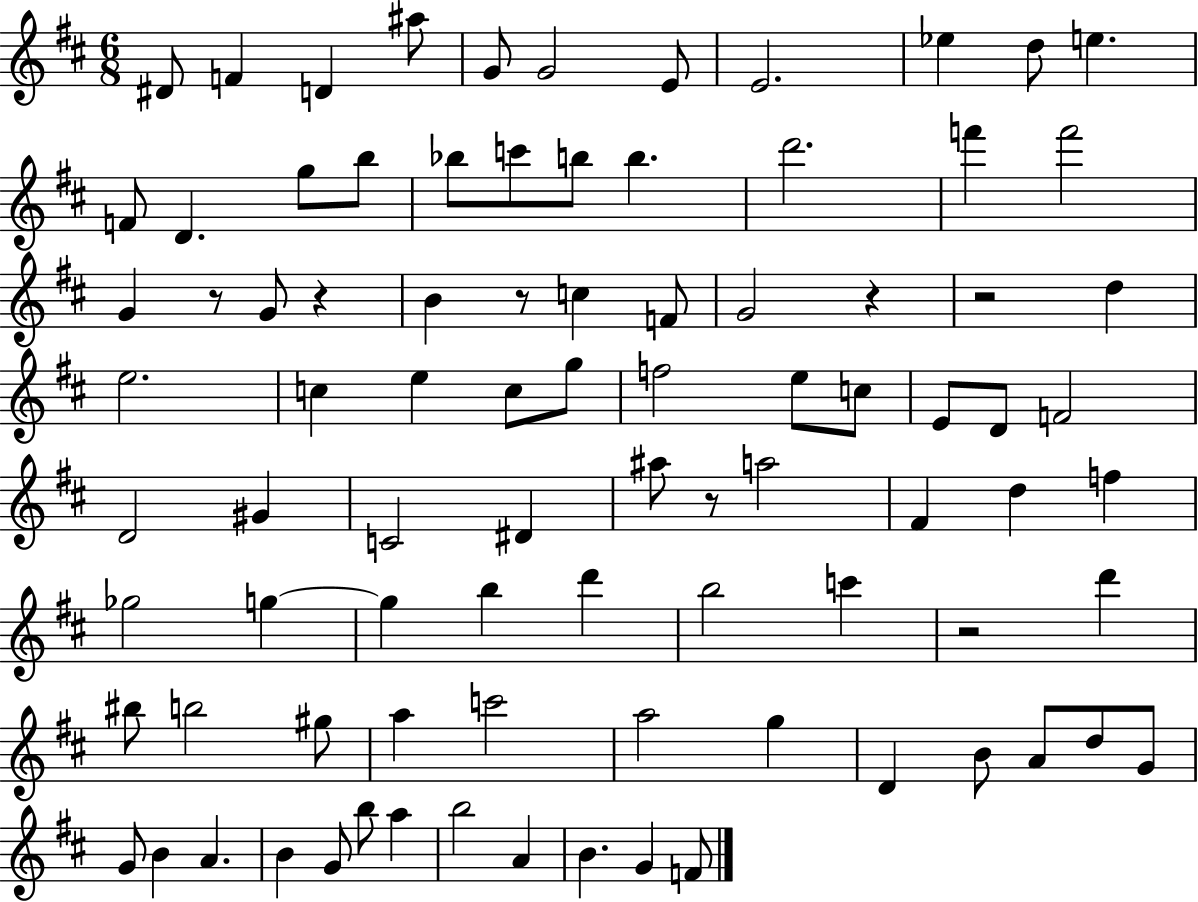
X:1
T:
M:6/8
L:1/8
K:D
^D =F2 =D2 ^a | G G4 E | E6 | _e2 d =e3 |
=F D3 g b | _b =c' =b =b3 | d'6 | =f'2 =f'4 |
G2 z G z2 | B2 z =c2 =F | G4 z2 | z4 d2 |
e6 | =c2 e2 =c g | =f4 e =c | E D =F4 |
D4 ^G2 | =C4 ^D2 | ^a z =a4 | F2 d2 =f2 |
_g4 =g2- | g2 b2 d'2 | b4 =c'2 | z4 d'2 |
^b =b4 ^g | a2 =c'4 | a4 g2 | D2 B A d G |
G B2 A3 | B2 G b a2 | b4 A2 | B3 G2 =F |]